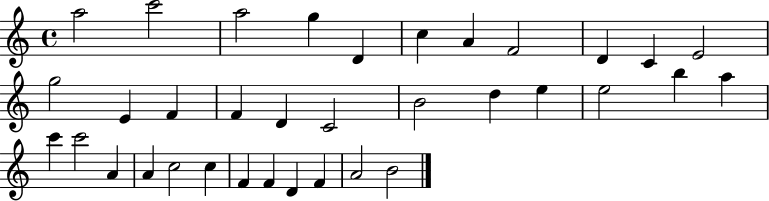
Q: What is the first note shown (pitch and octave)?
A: A5